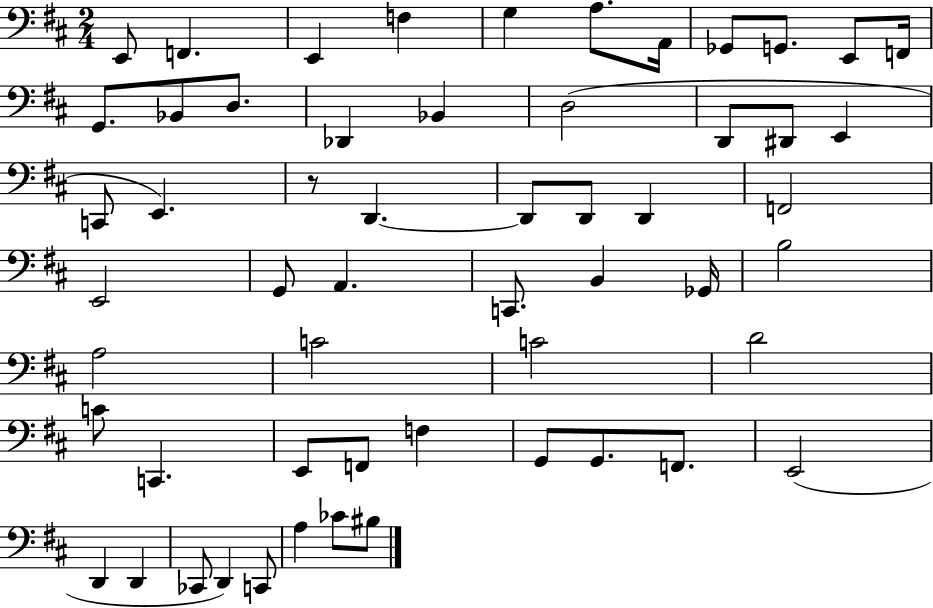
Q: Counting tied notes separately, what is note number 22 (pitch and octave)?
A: E2